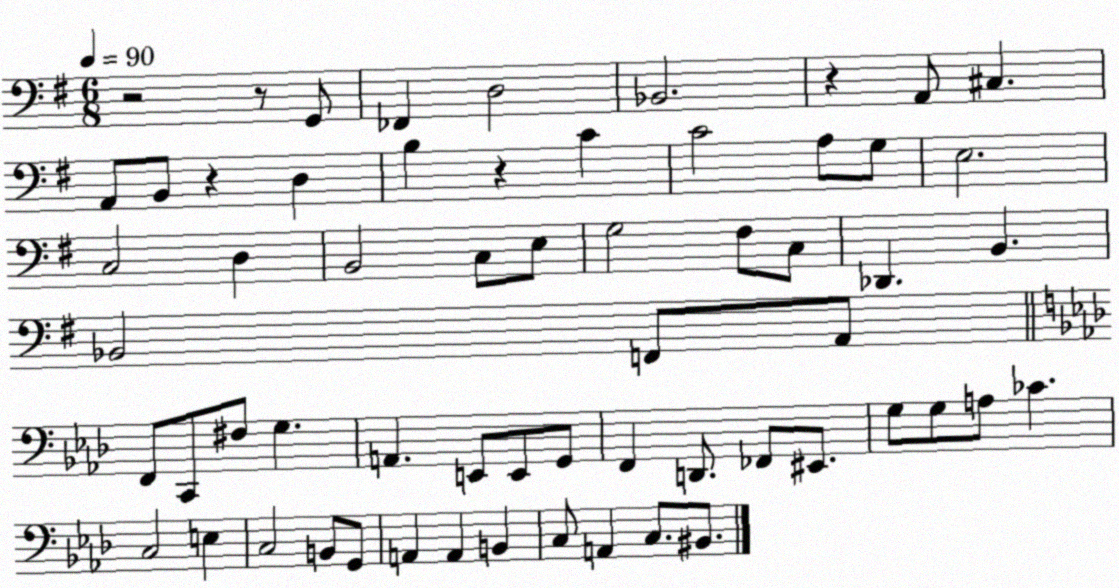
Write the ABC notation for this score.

X:1
T:
M:6/8
L:1/8
Q:1/4=90
K:G clef=bass
z4 z G,, | _F,,2 D,4 | _B,,6 | z2 A,, ^C,3 |
A,, B,, z2 D,2 | B,2 z2 C2 | C4 A, G, | E,6 |
C,4 D,2 | B,,4 C, E, | G,4 F, C, | _D,,3 B,,3 |
_B,,4 =F,, A,, ||
K:Fm clef=bass
F,, C,, ^F, G,3 | =A,,3 =E,, =E,, G,, | F,,2 =D,,3/2 _F,, ^E,,3/2 | G, G, =A, _C3 |
C,4 =E,2 | C,4 =B,, G,, | =A,,2 =A,,2 =B,,2 | C, =A,,2 C,3/2 ^B,,3/2 |]